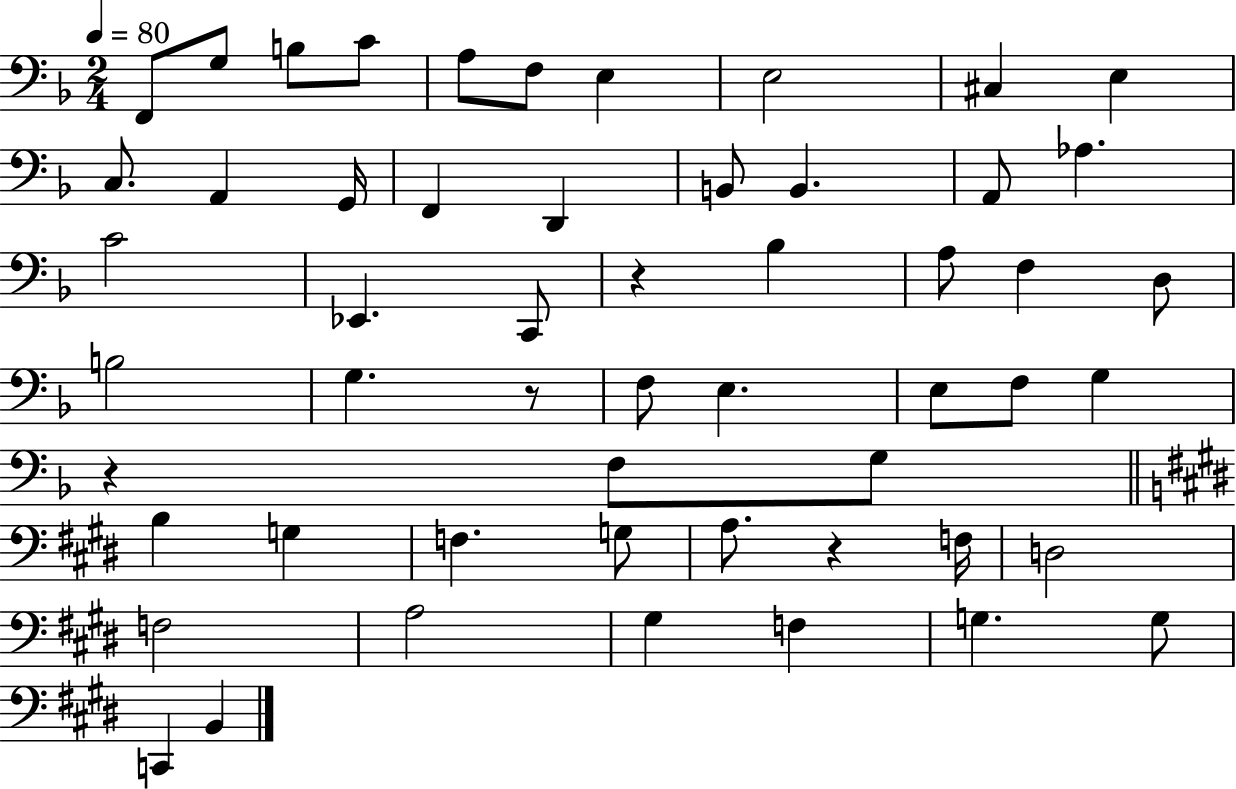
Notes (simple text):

F2/e G3/e B3/e C4/e A3/e F3/e E3/q E3/h C#3/q E3/q C3/e. A2/q G2/s F2/q D2/q B2/e B2/q. A2/e Ab3/q. C4/h Eb2/q. C2/e R/q Bb3/q A3/e F3/q D3/e B3/h G3/q. R/e F3/e E3/q. E3/e F3/e G3/q R/q F3/e G3/e B3/q G3/q F3/q. G3/e A3/e. R/q F3/s D3/h F3/h A3/h G#3/q F3/q G3/q. G3/e C2/q B2/q